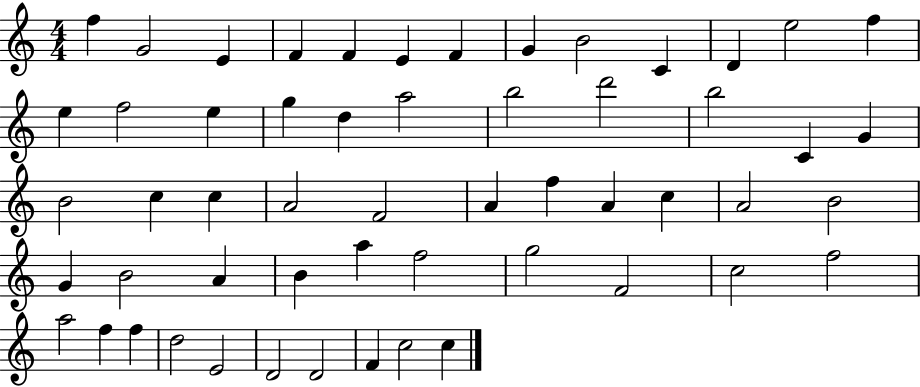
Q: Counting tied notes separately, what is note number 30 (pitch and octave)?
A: A4